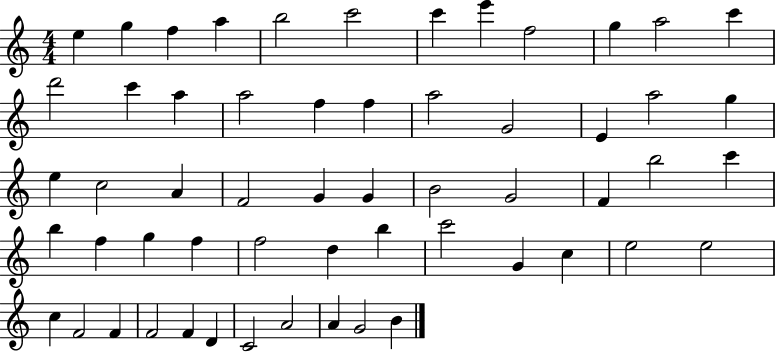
{
  \clef treble
  \numericTimeSignature
  \time 4/4
  \key c \major
  e''4 g''4 f''4 a''4 | b''2 c'''2 | c'''4 e'''4 f''2 | g''4 a''2 c'''4 | \break d'''2 c'''4 a''4 | a''2 f''4 f''4 | a''2 g'2 | e'4 a''2 g''4 | \break e''4 c''2 a'4 | f'2 g'4 g'4 | b'2 g'2 | f'4 b''2 c'''4 | \break b''4 f''4 g''4 f''4 | f''2 d''4 b''4 | c'''2 g'4 c''4 | e''2 e''2 | \break c''4 f'2 f'4 | f'2 f'4 d'4 | c'2 a'2 | a'4 g'2 b'4 | \break \bar "|."
}